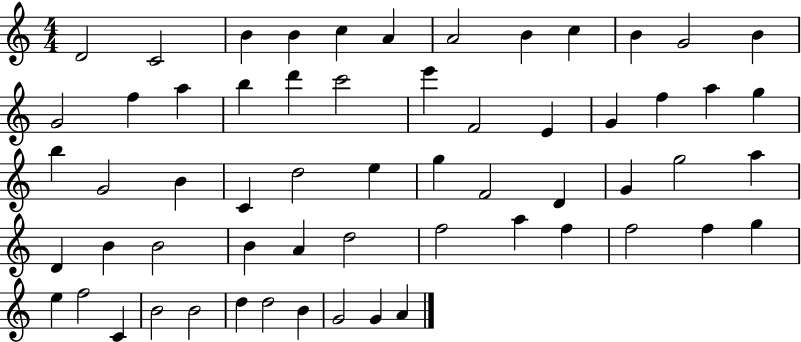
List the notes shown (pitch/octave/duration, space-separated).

D4/h C4/h B4/q B4/q C5/q A4/q A4/h B4/q C5/q B4/q G4/h B4/q G4/h F5/q A5/q B5/q D6/q C6/h E6/q F4/h E4/q G4/q F5/q A5/q G5/q B5/q G4/h B4/q C4/q D5/h E5/q G5/q F4/h D4/q G4/q G5/h A5/q D4/q B4/q B4/h B4/q A4/q D5/h F5/h A5/q F5/q F5/h F5/q G5/q E5/q F5/h C4/q B4/h B4/h D5/q D5/h B4/q G4/h G4/q A4/q